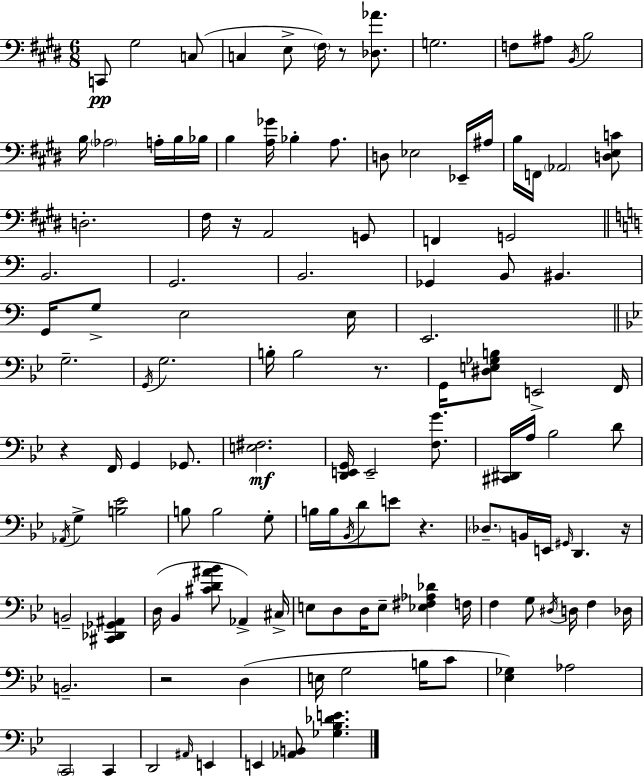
X:1
T:
M:6/8
L:1/8
K:E clef=bass
!pp!=C,, G,4 (=C, | =C,2 !accent!E, F,/2) z [_D,_A]3/2 | =G,6 | =F, ^A, {/B,,/2} B,4 |
B,/2 _A,4 .=A,/2 B,/2 _B,/2 | B,2 [A,_G]/2 ._B,2 A,3/2 | =D, _E,4 !tenuto!_E,,/2 ^A,/2 | B,/2 =F,,/2 _A,,4 [=D,E,=C] |
.=D,6 | F,/2 z/2 A,,4 =G,, | =F,,2 =G,,4 ||
K:Am clef=bass
B,,6 | G,,6 | B,,6 | _G,,2 B,, ^B,,3 |
G,,/2 !accent!G, E,4 E,/2 | E,,6 ||
K:Gm clef=bass
!tenuto!G,6 | {/G,,/2} G,6 | .=B,/2 =B,4 z3/2 | G,,/2 [^D,=E,_G,=B,] !accent!=E,,4 F,,/2 |
z2 F,,/2 G,,2 _G,,3/2 | !mf![=E,^F,]6 | [D,,=E,,G,,]/2 !tenuto!=E,,4 [F,G]3/2 | [^C,,^D,,]/2 A,/2 B,4 =D |
{/_A,,/2} !accent!G,2 [=B,E]4 | =B, =B,4 .G, | =B,/2 =B,/2 {/_B,,/2} D =E z3 | !tenuto!_D,3/2 =B,,/2 =E,,/2 {^G,,/2} =D,,3 z/2 |
!tenuto!=B,,4 [^C,,_D,,_G,,^A,,]2 | (D,/2 B,,2 [^CD^AB] !accent!_A,,2) !accent!^C,/2 | =E, D, D,/2 !tenuto!=E, [_E,^F,_A,_D]2 =F,/2 | F,2 G, {/^D,/2} =D,/2 F,2 _D,/2 |
!tenuto!=B,,6 | z4 (D,2 | =E,/2 G,4 =B,/2 C | [E,_G,]2) _A,4 |
C,,4 C,,2 | D,,4 {^A,,/2} =E,,2 | =E,,2 [_A,,=B,,] [_G,_B,_D=E]3 |]